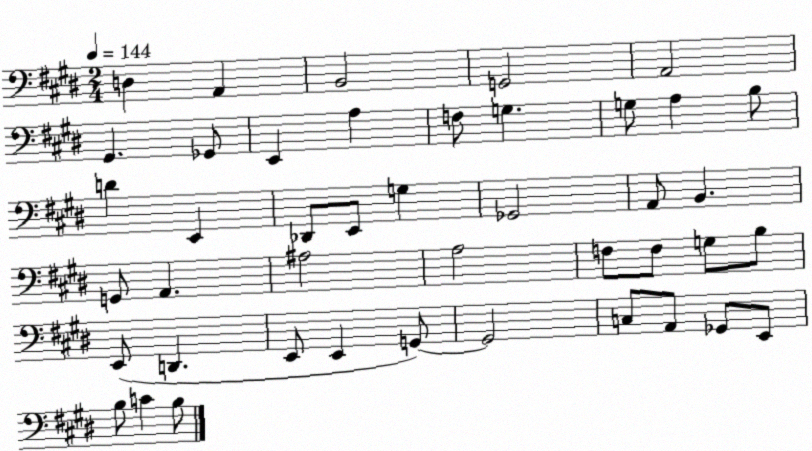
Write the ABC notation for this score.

X:1
T:
M:2/4
L:1/8
Q:1/4=144
K:E clef=bass
=D,2 A,,2 | B,,4 | =G,,4 | A,,4 |
G,,3 _G,, | E,,2 A,2 | =F, =G,3 | =G, A,2 B, |
=D2 E,,2 | _D,, E,, =G,2 | _G,,4 | A,, B,,3 |
=G,, A,,3 | ^A,4 | A,4 | =F, =F, =G, B, |
(E,, =D,,3 | E,, E,,2 =G,,-) | =G,,4 | =C, A,, _G,, E,, |
B, =C2 B, |]